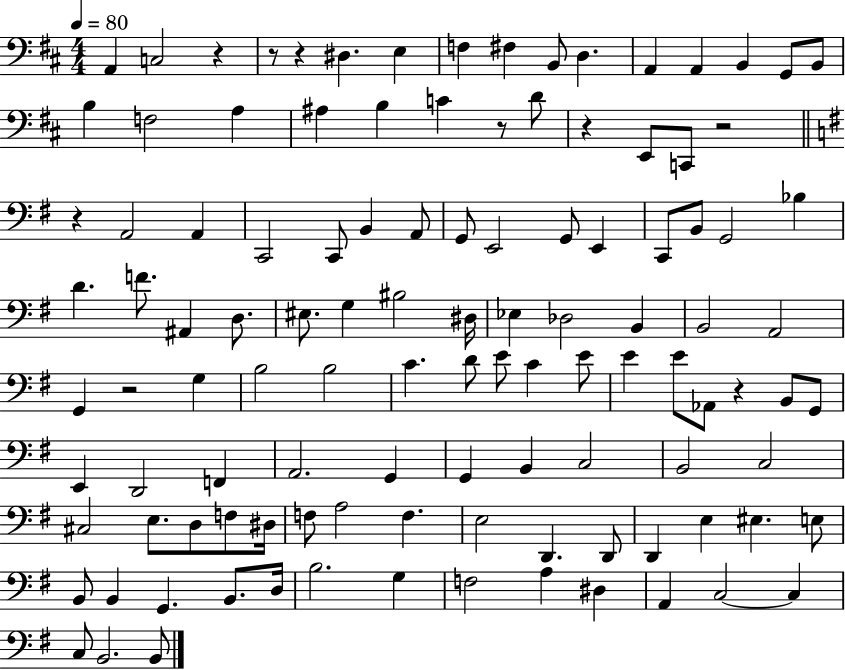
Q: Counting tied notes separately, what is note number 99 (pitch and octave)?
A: A2